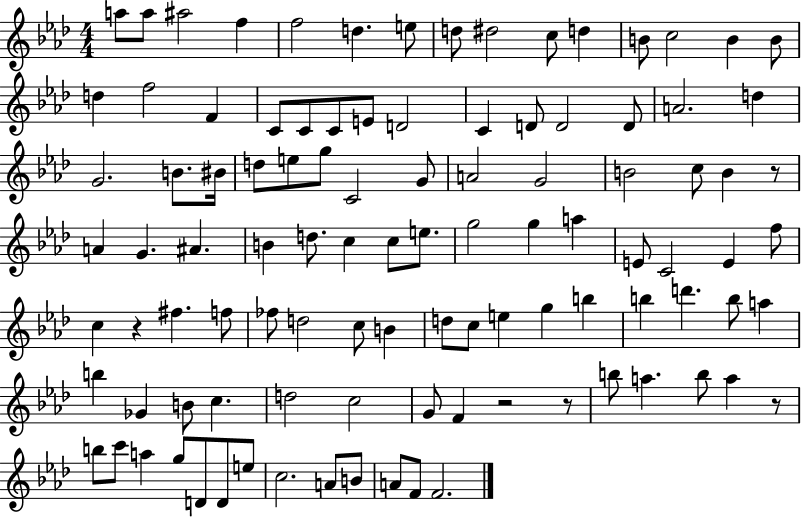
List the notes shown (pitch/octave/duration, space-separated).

A5/e A5/e A#5/h F5/q F5/h D5/q. E5/e D5/e D#5/h C5/e D5/q B4/e C5/h B4/q B4/e D5/q F5/h F4/q C4/e C4/e C4/e E4/e D4/h C4/q D4/e D4/h D4/e A4/h. D5/q G4/h. B4/e. B#4/s D5/e E5/e G5/e C4/h G4/e A4/h G4/h B4/h C5/e B4/q R/e A4/q G4/q. A#4/q. B4/q D5/e. C5/q C5/e E5/e. G5/h G5/q A5/q E4/e C4/h E4/q F5/e C5/q R/q F#5/q. F5/e Fb5/e D5/h C5/e B4/q D5/e C5/e E5/q G5/q B5/q B5/q D6/q. B5/e A5/q B5/q Gb4/q B4/e C5/q. D5/h C5/h G4/e F4/q R/h R/e B5/e A5/q. B5/e A5/q R/e B5/e C6/e A5/q G5/e D4/e D4/e E5/e C5/h. A4/e B4/e A4/e F4/e F4/h.